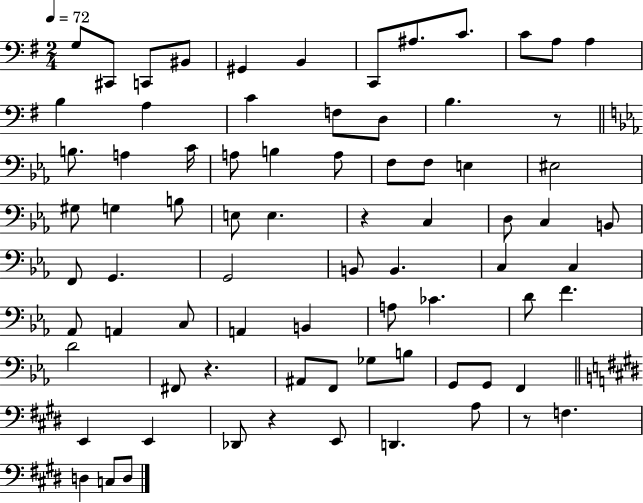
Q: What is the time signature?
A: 2/4